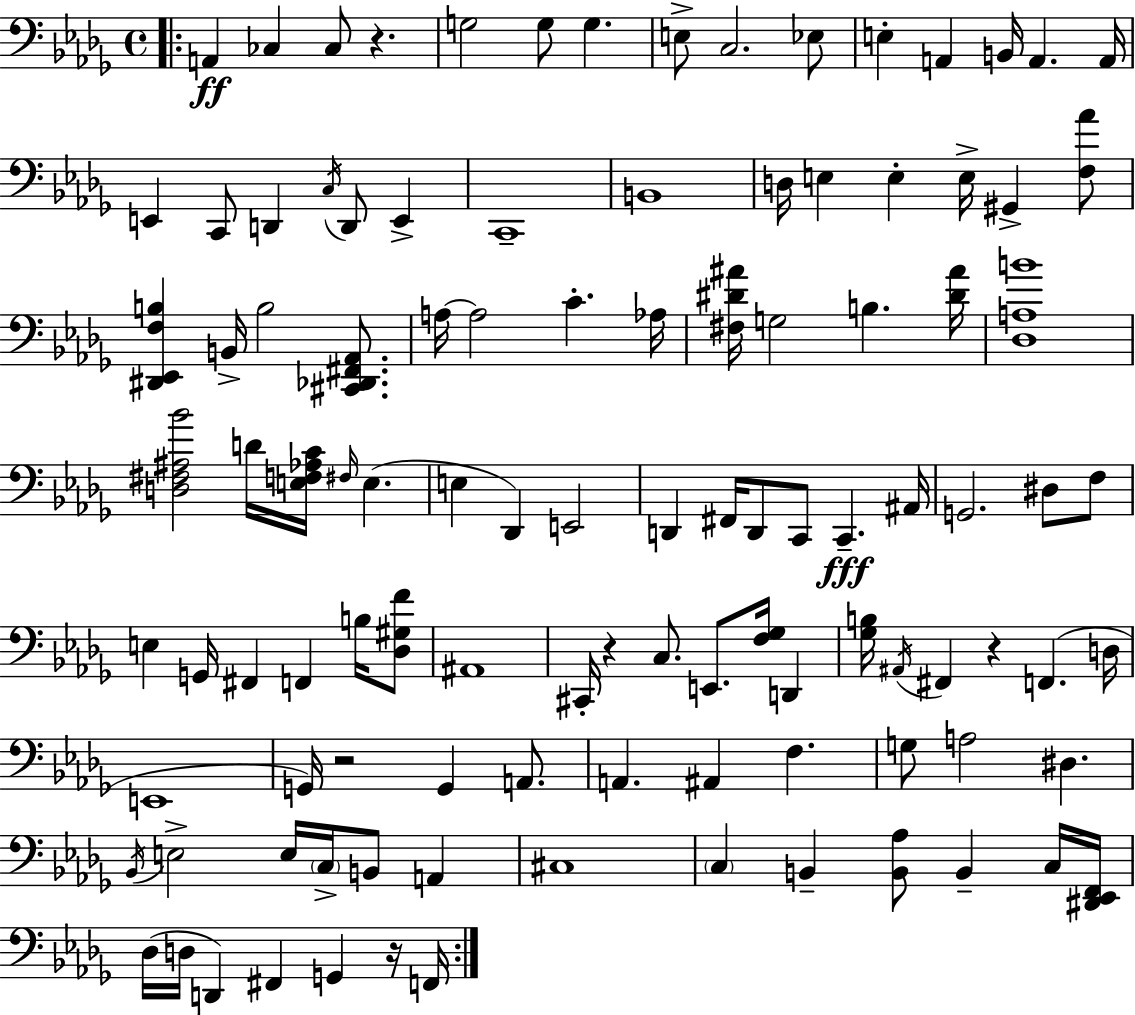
A2/q Cb3/q Cb3/e R/q. G3/h G3/e G3/q. E3/e C3/h. Eb3/e E3/q A2/q B2/s A2/q. A2/s E2/q C2/e D2/q {C3/s} D2/e E2/q C2/w B2/w D3/s E3/q E3/q E3/s G#2/q [F3,Ab4]/e [D#2,Eb2,F3,B3]/q B2/s B3/h [C#2,Db2,F#2,Ab2]/e. A3/s A3/h C4/q. Ab3/s [F#3,D#4,A#4]/s G3/h B3/q. [D#4,A#4]/s [Db3,A3,B4]/w [D3,F#3,A#3,Bb4]/h D4/s [E3,F3,Ab3,C4]/s {F#3/s} E3/q. E3/q Db2/q E2/h D2/q F#2/s D2/e C2/e C2/q. A#2/s G2/h. D#3/e F3/e E3/q G2/s F#2/q F2/q B3/s [Db3,G#3,F4]/e A#2/w C#2/s R/q C3/e. E2/e. [F3,Gb3]/s D2/q [Gb3,B3]/s {A#2/s} F#2/q R/q F2/q. D3/s E2/w G2/s R/h G2/q A2/e. A2/q. A#2/q F3/q. G3/e A3/h D#3/q. {Bb2/s} E3/h E3/s C3/s B2/e A2/q C#3/w C3/q B2/q [B2,Ab3]/e B2/q C3/s [D#2,Eb2,F2]/s Db3/s D3/s D2/q F#2/q G2/q R/s F2/s